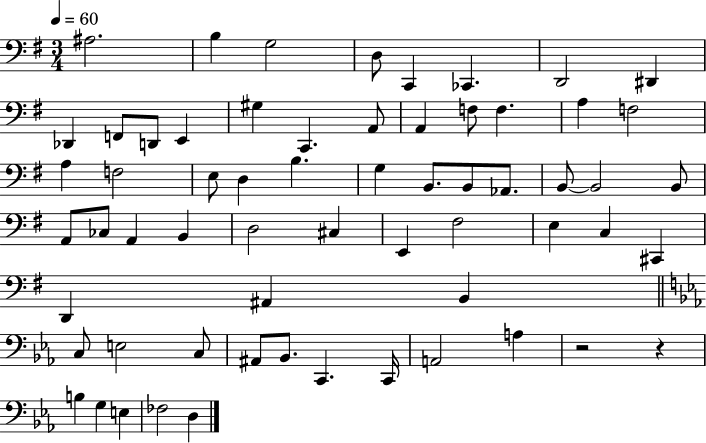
X:1
T:
M:3/4
L:1/8
Q:1/4=60
K:G clef=bass
^A,6 | B,2 G,4 | D, C,,2 _C,,3 | D,,4 ^D,,2 |
_D,,2 =F,, =D,, E,,2 | ^G,2 C,,3 A,, | A,,2 =F, =F,3 | A,2 =F,4 |
A,2 =F,4 | E, D,2 B,3 | G,2 B,,3/2 B,, _A,,3/2 | B,,- B,,4 B,, |
A,, _C, A,,2 B,,2 | D,4 ^C,2 | E,,2 F,4 | E,2 C,2 ^C,,2 |
D,,2 ^A,,2 B,,2 ||
K:Cm clef=bass
C, =E,4 C, | ^A,, B,,3/2 C,,3 C,,/2 | =A,,4 =A,2 | z4 z2 |
=B,2 G,2 =E,2 | _F,4 D,2 |]